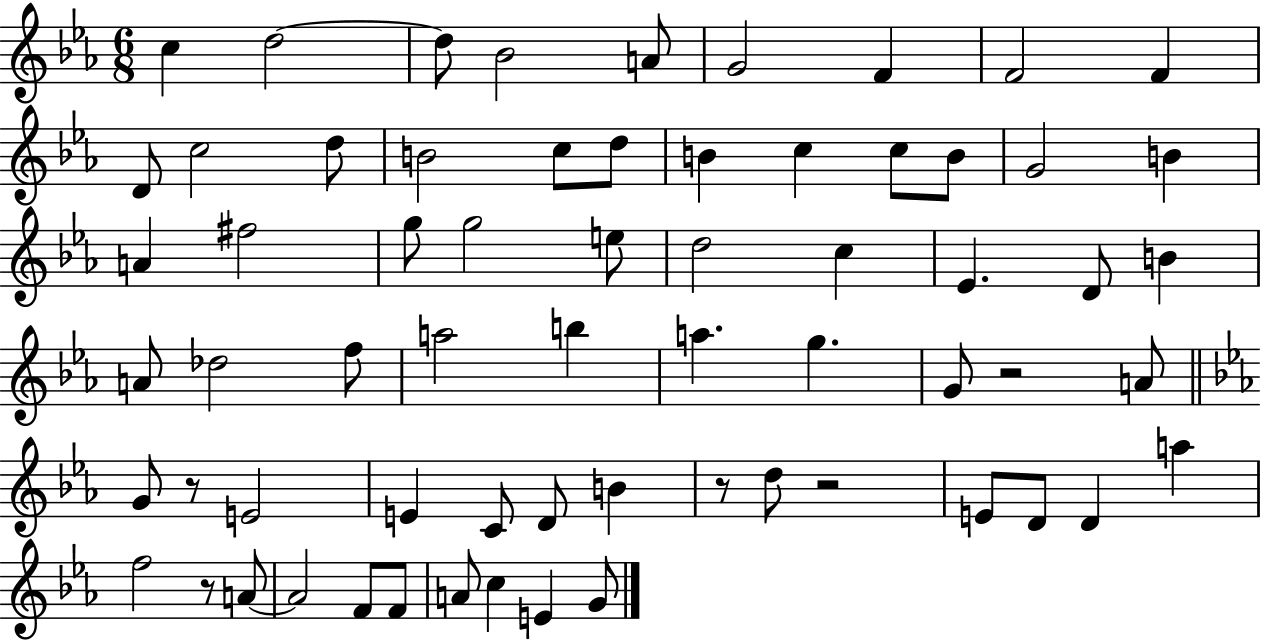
X:1
T:
M:6/8
L:1/8
K:Eb
c2 d4- | d B4 =A | G4 F2 | F4 F2 |
D c4 d | =B4 c d | =B2 c2 c =B | G4 =B2 |
=A2 ^f4 | g g4 =e | d4 c2 | E3 D =B2 |
=A _d4 f | =a4 =b2 | =a3 g3 | G z4 =A ||
K:Eb
G z =E4 | =E2 C D =B2 | z d z4 | =E D D2 =a2 |
f4 z =A- | =A4 F F | =A c2 =E2 G |]